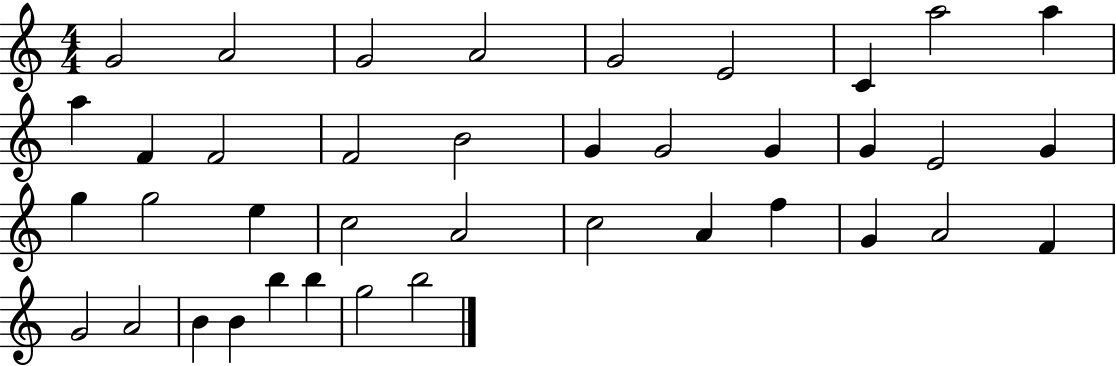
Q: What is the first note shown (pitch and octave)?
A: G4